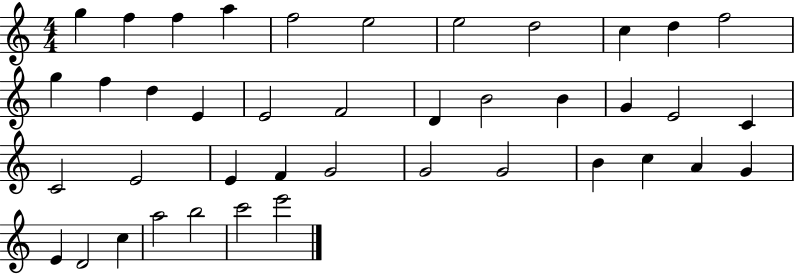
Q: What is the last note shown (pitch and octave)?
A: E6